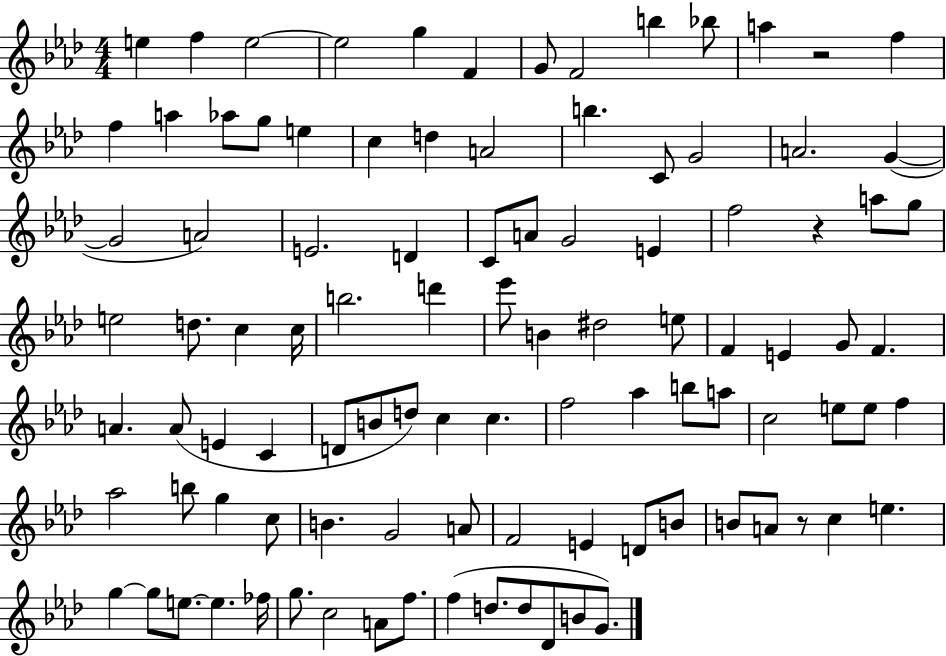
{
  \clef treble
  \numericTimeSignature
  \time 4/4
  \key aes \major
  e''4 f''4 e''2~ | e''2 g''4 f'4 | g'8 f'2 b''4 bes''8 | a''4 r2 f''4 | \break f''4 a''4 aes''8 g''8 e''4 | c''4 d''4 a'2 | b''4. c'8 g'2 | a'2. g'4~( | \break g'2 a'2) | e'2. d'4 | c'8 a'8 g'2 e'4 | f''2 r4 a''8 g''8 | \break e''2 d''8. c''4 c''16 | b''2. d'''4 | ees'''8 b'4 dis''2 e''8 | f'4 e'4 g'8 f'4. | \break a'4. a'8( e'4 c'4 | d'8 b'8 d''8) c''4 c''4. | f''2 aes''4 b''8 a''8 | c''2 e''8 e''8 f''4 | \break aes''2 b''8 g''4 c''8 | b'4. g'2 a'8 | f'2 e'4 d'8 b'8 | b'8 a'8 r8 c''4 e''4. | \break g''4~ g''8 e''8.~ e''4. fes''16 | g''8. c''2 a'8 f''8. | f''4( d''8. d''8 des'8 b'8 g'8.) | \bar "|."
}